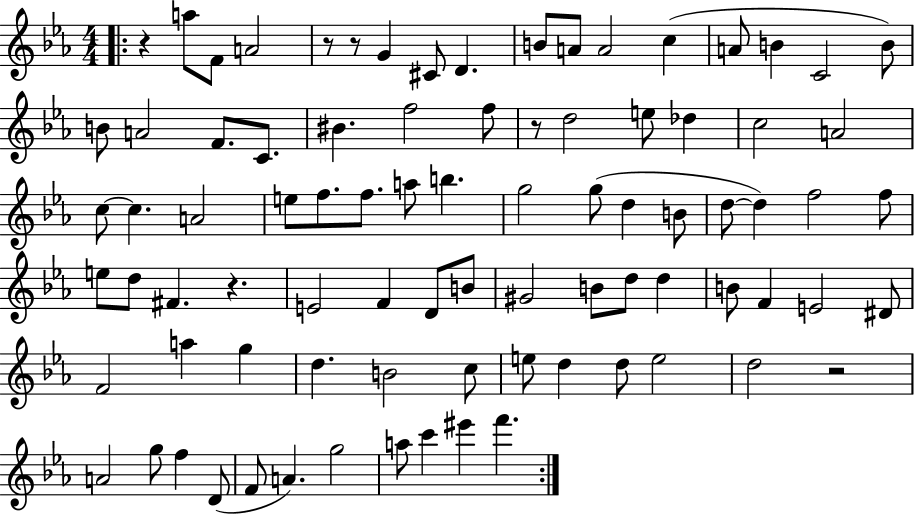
R/q A5/e F4/e A4/h R/e R/e G4/q C#4/e D4/q. B4/e A4/e A4/h C5/q A4/e B4/q C4/h B4/e B4/e A4/h F4/e. C4/e. B#4/q. F5/h F5/e R/e D5/h E5/e Db5/q C5/h A4/h C5/e C5/q. A4/h E5/e F5/e. F5/e. A5/e B5/q. G5/h G5/e D5/q B4/e D5/e D5/q F5/h F5/e E5/e D5/e F#4/q. R/q. E4/h F4/q D4/e B4/e G#4/h B4/e D5/e D5/q B4/e F4/q E4/h D#4/e F4/h A5/q G5/q D5/q. B4/h C5/e E5/e D5/q D5/e E5/h D5/h R/h A4/h G5/e F5/q D4/e F4/e A4/q. G5/h A5/e C6/q E#6/q F6/q.